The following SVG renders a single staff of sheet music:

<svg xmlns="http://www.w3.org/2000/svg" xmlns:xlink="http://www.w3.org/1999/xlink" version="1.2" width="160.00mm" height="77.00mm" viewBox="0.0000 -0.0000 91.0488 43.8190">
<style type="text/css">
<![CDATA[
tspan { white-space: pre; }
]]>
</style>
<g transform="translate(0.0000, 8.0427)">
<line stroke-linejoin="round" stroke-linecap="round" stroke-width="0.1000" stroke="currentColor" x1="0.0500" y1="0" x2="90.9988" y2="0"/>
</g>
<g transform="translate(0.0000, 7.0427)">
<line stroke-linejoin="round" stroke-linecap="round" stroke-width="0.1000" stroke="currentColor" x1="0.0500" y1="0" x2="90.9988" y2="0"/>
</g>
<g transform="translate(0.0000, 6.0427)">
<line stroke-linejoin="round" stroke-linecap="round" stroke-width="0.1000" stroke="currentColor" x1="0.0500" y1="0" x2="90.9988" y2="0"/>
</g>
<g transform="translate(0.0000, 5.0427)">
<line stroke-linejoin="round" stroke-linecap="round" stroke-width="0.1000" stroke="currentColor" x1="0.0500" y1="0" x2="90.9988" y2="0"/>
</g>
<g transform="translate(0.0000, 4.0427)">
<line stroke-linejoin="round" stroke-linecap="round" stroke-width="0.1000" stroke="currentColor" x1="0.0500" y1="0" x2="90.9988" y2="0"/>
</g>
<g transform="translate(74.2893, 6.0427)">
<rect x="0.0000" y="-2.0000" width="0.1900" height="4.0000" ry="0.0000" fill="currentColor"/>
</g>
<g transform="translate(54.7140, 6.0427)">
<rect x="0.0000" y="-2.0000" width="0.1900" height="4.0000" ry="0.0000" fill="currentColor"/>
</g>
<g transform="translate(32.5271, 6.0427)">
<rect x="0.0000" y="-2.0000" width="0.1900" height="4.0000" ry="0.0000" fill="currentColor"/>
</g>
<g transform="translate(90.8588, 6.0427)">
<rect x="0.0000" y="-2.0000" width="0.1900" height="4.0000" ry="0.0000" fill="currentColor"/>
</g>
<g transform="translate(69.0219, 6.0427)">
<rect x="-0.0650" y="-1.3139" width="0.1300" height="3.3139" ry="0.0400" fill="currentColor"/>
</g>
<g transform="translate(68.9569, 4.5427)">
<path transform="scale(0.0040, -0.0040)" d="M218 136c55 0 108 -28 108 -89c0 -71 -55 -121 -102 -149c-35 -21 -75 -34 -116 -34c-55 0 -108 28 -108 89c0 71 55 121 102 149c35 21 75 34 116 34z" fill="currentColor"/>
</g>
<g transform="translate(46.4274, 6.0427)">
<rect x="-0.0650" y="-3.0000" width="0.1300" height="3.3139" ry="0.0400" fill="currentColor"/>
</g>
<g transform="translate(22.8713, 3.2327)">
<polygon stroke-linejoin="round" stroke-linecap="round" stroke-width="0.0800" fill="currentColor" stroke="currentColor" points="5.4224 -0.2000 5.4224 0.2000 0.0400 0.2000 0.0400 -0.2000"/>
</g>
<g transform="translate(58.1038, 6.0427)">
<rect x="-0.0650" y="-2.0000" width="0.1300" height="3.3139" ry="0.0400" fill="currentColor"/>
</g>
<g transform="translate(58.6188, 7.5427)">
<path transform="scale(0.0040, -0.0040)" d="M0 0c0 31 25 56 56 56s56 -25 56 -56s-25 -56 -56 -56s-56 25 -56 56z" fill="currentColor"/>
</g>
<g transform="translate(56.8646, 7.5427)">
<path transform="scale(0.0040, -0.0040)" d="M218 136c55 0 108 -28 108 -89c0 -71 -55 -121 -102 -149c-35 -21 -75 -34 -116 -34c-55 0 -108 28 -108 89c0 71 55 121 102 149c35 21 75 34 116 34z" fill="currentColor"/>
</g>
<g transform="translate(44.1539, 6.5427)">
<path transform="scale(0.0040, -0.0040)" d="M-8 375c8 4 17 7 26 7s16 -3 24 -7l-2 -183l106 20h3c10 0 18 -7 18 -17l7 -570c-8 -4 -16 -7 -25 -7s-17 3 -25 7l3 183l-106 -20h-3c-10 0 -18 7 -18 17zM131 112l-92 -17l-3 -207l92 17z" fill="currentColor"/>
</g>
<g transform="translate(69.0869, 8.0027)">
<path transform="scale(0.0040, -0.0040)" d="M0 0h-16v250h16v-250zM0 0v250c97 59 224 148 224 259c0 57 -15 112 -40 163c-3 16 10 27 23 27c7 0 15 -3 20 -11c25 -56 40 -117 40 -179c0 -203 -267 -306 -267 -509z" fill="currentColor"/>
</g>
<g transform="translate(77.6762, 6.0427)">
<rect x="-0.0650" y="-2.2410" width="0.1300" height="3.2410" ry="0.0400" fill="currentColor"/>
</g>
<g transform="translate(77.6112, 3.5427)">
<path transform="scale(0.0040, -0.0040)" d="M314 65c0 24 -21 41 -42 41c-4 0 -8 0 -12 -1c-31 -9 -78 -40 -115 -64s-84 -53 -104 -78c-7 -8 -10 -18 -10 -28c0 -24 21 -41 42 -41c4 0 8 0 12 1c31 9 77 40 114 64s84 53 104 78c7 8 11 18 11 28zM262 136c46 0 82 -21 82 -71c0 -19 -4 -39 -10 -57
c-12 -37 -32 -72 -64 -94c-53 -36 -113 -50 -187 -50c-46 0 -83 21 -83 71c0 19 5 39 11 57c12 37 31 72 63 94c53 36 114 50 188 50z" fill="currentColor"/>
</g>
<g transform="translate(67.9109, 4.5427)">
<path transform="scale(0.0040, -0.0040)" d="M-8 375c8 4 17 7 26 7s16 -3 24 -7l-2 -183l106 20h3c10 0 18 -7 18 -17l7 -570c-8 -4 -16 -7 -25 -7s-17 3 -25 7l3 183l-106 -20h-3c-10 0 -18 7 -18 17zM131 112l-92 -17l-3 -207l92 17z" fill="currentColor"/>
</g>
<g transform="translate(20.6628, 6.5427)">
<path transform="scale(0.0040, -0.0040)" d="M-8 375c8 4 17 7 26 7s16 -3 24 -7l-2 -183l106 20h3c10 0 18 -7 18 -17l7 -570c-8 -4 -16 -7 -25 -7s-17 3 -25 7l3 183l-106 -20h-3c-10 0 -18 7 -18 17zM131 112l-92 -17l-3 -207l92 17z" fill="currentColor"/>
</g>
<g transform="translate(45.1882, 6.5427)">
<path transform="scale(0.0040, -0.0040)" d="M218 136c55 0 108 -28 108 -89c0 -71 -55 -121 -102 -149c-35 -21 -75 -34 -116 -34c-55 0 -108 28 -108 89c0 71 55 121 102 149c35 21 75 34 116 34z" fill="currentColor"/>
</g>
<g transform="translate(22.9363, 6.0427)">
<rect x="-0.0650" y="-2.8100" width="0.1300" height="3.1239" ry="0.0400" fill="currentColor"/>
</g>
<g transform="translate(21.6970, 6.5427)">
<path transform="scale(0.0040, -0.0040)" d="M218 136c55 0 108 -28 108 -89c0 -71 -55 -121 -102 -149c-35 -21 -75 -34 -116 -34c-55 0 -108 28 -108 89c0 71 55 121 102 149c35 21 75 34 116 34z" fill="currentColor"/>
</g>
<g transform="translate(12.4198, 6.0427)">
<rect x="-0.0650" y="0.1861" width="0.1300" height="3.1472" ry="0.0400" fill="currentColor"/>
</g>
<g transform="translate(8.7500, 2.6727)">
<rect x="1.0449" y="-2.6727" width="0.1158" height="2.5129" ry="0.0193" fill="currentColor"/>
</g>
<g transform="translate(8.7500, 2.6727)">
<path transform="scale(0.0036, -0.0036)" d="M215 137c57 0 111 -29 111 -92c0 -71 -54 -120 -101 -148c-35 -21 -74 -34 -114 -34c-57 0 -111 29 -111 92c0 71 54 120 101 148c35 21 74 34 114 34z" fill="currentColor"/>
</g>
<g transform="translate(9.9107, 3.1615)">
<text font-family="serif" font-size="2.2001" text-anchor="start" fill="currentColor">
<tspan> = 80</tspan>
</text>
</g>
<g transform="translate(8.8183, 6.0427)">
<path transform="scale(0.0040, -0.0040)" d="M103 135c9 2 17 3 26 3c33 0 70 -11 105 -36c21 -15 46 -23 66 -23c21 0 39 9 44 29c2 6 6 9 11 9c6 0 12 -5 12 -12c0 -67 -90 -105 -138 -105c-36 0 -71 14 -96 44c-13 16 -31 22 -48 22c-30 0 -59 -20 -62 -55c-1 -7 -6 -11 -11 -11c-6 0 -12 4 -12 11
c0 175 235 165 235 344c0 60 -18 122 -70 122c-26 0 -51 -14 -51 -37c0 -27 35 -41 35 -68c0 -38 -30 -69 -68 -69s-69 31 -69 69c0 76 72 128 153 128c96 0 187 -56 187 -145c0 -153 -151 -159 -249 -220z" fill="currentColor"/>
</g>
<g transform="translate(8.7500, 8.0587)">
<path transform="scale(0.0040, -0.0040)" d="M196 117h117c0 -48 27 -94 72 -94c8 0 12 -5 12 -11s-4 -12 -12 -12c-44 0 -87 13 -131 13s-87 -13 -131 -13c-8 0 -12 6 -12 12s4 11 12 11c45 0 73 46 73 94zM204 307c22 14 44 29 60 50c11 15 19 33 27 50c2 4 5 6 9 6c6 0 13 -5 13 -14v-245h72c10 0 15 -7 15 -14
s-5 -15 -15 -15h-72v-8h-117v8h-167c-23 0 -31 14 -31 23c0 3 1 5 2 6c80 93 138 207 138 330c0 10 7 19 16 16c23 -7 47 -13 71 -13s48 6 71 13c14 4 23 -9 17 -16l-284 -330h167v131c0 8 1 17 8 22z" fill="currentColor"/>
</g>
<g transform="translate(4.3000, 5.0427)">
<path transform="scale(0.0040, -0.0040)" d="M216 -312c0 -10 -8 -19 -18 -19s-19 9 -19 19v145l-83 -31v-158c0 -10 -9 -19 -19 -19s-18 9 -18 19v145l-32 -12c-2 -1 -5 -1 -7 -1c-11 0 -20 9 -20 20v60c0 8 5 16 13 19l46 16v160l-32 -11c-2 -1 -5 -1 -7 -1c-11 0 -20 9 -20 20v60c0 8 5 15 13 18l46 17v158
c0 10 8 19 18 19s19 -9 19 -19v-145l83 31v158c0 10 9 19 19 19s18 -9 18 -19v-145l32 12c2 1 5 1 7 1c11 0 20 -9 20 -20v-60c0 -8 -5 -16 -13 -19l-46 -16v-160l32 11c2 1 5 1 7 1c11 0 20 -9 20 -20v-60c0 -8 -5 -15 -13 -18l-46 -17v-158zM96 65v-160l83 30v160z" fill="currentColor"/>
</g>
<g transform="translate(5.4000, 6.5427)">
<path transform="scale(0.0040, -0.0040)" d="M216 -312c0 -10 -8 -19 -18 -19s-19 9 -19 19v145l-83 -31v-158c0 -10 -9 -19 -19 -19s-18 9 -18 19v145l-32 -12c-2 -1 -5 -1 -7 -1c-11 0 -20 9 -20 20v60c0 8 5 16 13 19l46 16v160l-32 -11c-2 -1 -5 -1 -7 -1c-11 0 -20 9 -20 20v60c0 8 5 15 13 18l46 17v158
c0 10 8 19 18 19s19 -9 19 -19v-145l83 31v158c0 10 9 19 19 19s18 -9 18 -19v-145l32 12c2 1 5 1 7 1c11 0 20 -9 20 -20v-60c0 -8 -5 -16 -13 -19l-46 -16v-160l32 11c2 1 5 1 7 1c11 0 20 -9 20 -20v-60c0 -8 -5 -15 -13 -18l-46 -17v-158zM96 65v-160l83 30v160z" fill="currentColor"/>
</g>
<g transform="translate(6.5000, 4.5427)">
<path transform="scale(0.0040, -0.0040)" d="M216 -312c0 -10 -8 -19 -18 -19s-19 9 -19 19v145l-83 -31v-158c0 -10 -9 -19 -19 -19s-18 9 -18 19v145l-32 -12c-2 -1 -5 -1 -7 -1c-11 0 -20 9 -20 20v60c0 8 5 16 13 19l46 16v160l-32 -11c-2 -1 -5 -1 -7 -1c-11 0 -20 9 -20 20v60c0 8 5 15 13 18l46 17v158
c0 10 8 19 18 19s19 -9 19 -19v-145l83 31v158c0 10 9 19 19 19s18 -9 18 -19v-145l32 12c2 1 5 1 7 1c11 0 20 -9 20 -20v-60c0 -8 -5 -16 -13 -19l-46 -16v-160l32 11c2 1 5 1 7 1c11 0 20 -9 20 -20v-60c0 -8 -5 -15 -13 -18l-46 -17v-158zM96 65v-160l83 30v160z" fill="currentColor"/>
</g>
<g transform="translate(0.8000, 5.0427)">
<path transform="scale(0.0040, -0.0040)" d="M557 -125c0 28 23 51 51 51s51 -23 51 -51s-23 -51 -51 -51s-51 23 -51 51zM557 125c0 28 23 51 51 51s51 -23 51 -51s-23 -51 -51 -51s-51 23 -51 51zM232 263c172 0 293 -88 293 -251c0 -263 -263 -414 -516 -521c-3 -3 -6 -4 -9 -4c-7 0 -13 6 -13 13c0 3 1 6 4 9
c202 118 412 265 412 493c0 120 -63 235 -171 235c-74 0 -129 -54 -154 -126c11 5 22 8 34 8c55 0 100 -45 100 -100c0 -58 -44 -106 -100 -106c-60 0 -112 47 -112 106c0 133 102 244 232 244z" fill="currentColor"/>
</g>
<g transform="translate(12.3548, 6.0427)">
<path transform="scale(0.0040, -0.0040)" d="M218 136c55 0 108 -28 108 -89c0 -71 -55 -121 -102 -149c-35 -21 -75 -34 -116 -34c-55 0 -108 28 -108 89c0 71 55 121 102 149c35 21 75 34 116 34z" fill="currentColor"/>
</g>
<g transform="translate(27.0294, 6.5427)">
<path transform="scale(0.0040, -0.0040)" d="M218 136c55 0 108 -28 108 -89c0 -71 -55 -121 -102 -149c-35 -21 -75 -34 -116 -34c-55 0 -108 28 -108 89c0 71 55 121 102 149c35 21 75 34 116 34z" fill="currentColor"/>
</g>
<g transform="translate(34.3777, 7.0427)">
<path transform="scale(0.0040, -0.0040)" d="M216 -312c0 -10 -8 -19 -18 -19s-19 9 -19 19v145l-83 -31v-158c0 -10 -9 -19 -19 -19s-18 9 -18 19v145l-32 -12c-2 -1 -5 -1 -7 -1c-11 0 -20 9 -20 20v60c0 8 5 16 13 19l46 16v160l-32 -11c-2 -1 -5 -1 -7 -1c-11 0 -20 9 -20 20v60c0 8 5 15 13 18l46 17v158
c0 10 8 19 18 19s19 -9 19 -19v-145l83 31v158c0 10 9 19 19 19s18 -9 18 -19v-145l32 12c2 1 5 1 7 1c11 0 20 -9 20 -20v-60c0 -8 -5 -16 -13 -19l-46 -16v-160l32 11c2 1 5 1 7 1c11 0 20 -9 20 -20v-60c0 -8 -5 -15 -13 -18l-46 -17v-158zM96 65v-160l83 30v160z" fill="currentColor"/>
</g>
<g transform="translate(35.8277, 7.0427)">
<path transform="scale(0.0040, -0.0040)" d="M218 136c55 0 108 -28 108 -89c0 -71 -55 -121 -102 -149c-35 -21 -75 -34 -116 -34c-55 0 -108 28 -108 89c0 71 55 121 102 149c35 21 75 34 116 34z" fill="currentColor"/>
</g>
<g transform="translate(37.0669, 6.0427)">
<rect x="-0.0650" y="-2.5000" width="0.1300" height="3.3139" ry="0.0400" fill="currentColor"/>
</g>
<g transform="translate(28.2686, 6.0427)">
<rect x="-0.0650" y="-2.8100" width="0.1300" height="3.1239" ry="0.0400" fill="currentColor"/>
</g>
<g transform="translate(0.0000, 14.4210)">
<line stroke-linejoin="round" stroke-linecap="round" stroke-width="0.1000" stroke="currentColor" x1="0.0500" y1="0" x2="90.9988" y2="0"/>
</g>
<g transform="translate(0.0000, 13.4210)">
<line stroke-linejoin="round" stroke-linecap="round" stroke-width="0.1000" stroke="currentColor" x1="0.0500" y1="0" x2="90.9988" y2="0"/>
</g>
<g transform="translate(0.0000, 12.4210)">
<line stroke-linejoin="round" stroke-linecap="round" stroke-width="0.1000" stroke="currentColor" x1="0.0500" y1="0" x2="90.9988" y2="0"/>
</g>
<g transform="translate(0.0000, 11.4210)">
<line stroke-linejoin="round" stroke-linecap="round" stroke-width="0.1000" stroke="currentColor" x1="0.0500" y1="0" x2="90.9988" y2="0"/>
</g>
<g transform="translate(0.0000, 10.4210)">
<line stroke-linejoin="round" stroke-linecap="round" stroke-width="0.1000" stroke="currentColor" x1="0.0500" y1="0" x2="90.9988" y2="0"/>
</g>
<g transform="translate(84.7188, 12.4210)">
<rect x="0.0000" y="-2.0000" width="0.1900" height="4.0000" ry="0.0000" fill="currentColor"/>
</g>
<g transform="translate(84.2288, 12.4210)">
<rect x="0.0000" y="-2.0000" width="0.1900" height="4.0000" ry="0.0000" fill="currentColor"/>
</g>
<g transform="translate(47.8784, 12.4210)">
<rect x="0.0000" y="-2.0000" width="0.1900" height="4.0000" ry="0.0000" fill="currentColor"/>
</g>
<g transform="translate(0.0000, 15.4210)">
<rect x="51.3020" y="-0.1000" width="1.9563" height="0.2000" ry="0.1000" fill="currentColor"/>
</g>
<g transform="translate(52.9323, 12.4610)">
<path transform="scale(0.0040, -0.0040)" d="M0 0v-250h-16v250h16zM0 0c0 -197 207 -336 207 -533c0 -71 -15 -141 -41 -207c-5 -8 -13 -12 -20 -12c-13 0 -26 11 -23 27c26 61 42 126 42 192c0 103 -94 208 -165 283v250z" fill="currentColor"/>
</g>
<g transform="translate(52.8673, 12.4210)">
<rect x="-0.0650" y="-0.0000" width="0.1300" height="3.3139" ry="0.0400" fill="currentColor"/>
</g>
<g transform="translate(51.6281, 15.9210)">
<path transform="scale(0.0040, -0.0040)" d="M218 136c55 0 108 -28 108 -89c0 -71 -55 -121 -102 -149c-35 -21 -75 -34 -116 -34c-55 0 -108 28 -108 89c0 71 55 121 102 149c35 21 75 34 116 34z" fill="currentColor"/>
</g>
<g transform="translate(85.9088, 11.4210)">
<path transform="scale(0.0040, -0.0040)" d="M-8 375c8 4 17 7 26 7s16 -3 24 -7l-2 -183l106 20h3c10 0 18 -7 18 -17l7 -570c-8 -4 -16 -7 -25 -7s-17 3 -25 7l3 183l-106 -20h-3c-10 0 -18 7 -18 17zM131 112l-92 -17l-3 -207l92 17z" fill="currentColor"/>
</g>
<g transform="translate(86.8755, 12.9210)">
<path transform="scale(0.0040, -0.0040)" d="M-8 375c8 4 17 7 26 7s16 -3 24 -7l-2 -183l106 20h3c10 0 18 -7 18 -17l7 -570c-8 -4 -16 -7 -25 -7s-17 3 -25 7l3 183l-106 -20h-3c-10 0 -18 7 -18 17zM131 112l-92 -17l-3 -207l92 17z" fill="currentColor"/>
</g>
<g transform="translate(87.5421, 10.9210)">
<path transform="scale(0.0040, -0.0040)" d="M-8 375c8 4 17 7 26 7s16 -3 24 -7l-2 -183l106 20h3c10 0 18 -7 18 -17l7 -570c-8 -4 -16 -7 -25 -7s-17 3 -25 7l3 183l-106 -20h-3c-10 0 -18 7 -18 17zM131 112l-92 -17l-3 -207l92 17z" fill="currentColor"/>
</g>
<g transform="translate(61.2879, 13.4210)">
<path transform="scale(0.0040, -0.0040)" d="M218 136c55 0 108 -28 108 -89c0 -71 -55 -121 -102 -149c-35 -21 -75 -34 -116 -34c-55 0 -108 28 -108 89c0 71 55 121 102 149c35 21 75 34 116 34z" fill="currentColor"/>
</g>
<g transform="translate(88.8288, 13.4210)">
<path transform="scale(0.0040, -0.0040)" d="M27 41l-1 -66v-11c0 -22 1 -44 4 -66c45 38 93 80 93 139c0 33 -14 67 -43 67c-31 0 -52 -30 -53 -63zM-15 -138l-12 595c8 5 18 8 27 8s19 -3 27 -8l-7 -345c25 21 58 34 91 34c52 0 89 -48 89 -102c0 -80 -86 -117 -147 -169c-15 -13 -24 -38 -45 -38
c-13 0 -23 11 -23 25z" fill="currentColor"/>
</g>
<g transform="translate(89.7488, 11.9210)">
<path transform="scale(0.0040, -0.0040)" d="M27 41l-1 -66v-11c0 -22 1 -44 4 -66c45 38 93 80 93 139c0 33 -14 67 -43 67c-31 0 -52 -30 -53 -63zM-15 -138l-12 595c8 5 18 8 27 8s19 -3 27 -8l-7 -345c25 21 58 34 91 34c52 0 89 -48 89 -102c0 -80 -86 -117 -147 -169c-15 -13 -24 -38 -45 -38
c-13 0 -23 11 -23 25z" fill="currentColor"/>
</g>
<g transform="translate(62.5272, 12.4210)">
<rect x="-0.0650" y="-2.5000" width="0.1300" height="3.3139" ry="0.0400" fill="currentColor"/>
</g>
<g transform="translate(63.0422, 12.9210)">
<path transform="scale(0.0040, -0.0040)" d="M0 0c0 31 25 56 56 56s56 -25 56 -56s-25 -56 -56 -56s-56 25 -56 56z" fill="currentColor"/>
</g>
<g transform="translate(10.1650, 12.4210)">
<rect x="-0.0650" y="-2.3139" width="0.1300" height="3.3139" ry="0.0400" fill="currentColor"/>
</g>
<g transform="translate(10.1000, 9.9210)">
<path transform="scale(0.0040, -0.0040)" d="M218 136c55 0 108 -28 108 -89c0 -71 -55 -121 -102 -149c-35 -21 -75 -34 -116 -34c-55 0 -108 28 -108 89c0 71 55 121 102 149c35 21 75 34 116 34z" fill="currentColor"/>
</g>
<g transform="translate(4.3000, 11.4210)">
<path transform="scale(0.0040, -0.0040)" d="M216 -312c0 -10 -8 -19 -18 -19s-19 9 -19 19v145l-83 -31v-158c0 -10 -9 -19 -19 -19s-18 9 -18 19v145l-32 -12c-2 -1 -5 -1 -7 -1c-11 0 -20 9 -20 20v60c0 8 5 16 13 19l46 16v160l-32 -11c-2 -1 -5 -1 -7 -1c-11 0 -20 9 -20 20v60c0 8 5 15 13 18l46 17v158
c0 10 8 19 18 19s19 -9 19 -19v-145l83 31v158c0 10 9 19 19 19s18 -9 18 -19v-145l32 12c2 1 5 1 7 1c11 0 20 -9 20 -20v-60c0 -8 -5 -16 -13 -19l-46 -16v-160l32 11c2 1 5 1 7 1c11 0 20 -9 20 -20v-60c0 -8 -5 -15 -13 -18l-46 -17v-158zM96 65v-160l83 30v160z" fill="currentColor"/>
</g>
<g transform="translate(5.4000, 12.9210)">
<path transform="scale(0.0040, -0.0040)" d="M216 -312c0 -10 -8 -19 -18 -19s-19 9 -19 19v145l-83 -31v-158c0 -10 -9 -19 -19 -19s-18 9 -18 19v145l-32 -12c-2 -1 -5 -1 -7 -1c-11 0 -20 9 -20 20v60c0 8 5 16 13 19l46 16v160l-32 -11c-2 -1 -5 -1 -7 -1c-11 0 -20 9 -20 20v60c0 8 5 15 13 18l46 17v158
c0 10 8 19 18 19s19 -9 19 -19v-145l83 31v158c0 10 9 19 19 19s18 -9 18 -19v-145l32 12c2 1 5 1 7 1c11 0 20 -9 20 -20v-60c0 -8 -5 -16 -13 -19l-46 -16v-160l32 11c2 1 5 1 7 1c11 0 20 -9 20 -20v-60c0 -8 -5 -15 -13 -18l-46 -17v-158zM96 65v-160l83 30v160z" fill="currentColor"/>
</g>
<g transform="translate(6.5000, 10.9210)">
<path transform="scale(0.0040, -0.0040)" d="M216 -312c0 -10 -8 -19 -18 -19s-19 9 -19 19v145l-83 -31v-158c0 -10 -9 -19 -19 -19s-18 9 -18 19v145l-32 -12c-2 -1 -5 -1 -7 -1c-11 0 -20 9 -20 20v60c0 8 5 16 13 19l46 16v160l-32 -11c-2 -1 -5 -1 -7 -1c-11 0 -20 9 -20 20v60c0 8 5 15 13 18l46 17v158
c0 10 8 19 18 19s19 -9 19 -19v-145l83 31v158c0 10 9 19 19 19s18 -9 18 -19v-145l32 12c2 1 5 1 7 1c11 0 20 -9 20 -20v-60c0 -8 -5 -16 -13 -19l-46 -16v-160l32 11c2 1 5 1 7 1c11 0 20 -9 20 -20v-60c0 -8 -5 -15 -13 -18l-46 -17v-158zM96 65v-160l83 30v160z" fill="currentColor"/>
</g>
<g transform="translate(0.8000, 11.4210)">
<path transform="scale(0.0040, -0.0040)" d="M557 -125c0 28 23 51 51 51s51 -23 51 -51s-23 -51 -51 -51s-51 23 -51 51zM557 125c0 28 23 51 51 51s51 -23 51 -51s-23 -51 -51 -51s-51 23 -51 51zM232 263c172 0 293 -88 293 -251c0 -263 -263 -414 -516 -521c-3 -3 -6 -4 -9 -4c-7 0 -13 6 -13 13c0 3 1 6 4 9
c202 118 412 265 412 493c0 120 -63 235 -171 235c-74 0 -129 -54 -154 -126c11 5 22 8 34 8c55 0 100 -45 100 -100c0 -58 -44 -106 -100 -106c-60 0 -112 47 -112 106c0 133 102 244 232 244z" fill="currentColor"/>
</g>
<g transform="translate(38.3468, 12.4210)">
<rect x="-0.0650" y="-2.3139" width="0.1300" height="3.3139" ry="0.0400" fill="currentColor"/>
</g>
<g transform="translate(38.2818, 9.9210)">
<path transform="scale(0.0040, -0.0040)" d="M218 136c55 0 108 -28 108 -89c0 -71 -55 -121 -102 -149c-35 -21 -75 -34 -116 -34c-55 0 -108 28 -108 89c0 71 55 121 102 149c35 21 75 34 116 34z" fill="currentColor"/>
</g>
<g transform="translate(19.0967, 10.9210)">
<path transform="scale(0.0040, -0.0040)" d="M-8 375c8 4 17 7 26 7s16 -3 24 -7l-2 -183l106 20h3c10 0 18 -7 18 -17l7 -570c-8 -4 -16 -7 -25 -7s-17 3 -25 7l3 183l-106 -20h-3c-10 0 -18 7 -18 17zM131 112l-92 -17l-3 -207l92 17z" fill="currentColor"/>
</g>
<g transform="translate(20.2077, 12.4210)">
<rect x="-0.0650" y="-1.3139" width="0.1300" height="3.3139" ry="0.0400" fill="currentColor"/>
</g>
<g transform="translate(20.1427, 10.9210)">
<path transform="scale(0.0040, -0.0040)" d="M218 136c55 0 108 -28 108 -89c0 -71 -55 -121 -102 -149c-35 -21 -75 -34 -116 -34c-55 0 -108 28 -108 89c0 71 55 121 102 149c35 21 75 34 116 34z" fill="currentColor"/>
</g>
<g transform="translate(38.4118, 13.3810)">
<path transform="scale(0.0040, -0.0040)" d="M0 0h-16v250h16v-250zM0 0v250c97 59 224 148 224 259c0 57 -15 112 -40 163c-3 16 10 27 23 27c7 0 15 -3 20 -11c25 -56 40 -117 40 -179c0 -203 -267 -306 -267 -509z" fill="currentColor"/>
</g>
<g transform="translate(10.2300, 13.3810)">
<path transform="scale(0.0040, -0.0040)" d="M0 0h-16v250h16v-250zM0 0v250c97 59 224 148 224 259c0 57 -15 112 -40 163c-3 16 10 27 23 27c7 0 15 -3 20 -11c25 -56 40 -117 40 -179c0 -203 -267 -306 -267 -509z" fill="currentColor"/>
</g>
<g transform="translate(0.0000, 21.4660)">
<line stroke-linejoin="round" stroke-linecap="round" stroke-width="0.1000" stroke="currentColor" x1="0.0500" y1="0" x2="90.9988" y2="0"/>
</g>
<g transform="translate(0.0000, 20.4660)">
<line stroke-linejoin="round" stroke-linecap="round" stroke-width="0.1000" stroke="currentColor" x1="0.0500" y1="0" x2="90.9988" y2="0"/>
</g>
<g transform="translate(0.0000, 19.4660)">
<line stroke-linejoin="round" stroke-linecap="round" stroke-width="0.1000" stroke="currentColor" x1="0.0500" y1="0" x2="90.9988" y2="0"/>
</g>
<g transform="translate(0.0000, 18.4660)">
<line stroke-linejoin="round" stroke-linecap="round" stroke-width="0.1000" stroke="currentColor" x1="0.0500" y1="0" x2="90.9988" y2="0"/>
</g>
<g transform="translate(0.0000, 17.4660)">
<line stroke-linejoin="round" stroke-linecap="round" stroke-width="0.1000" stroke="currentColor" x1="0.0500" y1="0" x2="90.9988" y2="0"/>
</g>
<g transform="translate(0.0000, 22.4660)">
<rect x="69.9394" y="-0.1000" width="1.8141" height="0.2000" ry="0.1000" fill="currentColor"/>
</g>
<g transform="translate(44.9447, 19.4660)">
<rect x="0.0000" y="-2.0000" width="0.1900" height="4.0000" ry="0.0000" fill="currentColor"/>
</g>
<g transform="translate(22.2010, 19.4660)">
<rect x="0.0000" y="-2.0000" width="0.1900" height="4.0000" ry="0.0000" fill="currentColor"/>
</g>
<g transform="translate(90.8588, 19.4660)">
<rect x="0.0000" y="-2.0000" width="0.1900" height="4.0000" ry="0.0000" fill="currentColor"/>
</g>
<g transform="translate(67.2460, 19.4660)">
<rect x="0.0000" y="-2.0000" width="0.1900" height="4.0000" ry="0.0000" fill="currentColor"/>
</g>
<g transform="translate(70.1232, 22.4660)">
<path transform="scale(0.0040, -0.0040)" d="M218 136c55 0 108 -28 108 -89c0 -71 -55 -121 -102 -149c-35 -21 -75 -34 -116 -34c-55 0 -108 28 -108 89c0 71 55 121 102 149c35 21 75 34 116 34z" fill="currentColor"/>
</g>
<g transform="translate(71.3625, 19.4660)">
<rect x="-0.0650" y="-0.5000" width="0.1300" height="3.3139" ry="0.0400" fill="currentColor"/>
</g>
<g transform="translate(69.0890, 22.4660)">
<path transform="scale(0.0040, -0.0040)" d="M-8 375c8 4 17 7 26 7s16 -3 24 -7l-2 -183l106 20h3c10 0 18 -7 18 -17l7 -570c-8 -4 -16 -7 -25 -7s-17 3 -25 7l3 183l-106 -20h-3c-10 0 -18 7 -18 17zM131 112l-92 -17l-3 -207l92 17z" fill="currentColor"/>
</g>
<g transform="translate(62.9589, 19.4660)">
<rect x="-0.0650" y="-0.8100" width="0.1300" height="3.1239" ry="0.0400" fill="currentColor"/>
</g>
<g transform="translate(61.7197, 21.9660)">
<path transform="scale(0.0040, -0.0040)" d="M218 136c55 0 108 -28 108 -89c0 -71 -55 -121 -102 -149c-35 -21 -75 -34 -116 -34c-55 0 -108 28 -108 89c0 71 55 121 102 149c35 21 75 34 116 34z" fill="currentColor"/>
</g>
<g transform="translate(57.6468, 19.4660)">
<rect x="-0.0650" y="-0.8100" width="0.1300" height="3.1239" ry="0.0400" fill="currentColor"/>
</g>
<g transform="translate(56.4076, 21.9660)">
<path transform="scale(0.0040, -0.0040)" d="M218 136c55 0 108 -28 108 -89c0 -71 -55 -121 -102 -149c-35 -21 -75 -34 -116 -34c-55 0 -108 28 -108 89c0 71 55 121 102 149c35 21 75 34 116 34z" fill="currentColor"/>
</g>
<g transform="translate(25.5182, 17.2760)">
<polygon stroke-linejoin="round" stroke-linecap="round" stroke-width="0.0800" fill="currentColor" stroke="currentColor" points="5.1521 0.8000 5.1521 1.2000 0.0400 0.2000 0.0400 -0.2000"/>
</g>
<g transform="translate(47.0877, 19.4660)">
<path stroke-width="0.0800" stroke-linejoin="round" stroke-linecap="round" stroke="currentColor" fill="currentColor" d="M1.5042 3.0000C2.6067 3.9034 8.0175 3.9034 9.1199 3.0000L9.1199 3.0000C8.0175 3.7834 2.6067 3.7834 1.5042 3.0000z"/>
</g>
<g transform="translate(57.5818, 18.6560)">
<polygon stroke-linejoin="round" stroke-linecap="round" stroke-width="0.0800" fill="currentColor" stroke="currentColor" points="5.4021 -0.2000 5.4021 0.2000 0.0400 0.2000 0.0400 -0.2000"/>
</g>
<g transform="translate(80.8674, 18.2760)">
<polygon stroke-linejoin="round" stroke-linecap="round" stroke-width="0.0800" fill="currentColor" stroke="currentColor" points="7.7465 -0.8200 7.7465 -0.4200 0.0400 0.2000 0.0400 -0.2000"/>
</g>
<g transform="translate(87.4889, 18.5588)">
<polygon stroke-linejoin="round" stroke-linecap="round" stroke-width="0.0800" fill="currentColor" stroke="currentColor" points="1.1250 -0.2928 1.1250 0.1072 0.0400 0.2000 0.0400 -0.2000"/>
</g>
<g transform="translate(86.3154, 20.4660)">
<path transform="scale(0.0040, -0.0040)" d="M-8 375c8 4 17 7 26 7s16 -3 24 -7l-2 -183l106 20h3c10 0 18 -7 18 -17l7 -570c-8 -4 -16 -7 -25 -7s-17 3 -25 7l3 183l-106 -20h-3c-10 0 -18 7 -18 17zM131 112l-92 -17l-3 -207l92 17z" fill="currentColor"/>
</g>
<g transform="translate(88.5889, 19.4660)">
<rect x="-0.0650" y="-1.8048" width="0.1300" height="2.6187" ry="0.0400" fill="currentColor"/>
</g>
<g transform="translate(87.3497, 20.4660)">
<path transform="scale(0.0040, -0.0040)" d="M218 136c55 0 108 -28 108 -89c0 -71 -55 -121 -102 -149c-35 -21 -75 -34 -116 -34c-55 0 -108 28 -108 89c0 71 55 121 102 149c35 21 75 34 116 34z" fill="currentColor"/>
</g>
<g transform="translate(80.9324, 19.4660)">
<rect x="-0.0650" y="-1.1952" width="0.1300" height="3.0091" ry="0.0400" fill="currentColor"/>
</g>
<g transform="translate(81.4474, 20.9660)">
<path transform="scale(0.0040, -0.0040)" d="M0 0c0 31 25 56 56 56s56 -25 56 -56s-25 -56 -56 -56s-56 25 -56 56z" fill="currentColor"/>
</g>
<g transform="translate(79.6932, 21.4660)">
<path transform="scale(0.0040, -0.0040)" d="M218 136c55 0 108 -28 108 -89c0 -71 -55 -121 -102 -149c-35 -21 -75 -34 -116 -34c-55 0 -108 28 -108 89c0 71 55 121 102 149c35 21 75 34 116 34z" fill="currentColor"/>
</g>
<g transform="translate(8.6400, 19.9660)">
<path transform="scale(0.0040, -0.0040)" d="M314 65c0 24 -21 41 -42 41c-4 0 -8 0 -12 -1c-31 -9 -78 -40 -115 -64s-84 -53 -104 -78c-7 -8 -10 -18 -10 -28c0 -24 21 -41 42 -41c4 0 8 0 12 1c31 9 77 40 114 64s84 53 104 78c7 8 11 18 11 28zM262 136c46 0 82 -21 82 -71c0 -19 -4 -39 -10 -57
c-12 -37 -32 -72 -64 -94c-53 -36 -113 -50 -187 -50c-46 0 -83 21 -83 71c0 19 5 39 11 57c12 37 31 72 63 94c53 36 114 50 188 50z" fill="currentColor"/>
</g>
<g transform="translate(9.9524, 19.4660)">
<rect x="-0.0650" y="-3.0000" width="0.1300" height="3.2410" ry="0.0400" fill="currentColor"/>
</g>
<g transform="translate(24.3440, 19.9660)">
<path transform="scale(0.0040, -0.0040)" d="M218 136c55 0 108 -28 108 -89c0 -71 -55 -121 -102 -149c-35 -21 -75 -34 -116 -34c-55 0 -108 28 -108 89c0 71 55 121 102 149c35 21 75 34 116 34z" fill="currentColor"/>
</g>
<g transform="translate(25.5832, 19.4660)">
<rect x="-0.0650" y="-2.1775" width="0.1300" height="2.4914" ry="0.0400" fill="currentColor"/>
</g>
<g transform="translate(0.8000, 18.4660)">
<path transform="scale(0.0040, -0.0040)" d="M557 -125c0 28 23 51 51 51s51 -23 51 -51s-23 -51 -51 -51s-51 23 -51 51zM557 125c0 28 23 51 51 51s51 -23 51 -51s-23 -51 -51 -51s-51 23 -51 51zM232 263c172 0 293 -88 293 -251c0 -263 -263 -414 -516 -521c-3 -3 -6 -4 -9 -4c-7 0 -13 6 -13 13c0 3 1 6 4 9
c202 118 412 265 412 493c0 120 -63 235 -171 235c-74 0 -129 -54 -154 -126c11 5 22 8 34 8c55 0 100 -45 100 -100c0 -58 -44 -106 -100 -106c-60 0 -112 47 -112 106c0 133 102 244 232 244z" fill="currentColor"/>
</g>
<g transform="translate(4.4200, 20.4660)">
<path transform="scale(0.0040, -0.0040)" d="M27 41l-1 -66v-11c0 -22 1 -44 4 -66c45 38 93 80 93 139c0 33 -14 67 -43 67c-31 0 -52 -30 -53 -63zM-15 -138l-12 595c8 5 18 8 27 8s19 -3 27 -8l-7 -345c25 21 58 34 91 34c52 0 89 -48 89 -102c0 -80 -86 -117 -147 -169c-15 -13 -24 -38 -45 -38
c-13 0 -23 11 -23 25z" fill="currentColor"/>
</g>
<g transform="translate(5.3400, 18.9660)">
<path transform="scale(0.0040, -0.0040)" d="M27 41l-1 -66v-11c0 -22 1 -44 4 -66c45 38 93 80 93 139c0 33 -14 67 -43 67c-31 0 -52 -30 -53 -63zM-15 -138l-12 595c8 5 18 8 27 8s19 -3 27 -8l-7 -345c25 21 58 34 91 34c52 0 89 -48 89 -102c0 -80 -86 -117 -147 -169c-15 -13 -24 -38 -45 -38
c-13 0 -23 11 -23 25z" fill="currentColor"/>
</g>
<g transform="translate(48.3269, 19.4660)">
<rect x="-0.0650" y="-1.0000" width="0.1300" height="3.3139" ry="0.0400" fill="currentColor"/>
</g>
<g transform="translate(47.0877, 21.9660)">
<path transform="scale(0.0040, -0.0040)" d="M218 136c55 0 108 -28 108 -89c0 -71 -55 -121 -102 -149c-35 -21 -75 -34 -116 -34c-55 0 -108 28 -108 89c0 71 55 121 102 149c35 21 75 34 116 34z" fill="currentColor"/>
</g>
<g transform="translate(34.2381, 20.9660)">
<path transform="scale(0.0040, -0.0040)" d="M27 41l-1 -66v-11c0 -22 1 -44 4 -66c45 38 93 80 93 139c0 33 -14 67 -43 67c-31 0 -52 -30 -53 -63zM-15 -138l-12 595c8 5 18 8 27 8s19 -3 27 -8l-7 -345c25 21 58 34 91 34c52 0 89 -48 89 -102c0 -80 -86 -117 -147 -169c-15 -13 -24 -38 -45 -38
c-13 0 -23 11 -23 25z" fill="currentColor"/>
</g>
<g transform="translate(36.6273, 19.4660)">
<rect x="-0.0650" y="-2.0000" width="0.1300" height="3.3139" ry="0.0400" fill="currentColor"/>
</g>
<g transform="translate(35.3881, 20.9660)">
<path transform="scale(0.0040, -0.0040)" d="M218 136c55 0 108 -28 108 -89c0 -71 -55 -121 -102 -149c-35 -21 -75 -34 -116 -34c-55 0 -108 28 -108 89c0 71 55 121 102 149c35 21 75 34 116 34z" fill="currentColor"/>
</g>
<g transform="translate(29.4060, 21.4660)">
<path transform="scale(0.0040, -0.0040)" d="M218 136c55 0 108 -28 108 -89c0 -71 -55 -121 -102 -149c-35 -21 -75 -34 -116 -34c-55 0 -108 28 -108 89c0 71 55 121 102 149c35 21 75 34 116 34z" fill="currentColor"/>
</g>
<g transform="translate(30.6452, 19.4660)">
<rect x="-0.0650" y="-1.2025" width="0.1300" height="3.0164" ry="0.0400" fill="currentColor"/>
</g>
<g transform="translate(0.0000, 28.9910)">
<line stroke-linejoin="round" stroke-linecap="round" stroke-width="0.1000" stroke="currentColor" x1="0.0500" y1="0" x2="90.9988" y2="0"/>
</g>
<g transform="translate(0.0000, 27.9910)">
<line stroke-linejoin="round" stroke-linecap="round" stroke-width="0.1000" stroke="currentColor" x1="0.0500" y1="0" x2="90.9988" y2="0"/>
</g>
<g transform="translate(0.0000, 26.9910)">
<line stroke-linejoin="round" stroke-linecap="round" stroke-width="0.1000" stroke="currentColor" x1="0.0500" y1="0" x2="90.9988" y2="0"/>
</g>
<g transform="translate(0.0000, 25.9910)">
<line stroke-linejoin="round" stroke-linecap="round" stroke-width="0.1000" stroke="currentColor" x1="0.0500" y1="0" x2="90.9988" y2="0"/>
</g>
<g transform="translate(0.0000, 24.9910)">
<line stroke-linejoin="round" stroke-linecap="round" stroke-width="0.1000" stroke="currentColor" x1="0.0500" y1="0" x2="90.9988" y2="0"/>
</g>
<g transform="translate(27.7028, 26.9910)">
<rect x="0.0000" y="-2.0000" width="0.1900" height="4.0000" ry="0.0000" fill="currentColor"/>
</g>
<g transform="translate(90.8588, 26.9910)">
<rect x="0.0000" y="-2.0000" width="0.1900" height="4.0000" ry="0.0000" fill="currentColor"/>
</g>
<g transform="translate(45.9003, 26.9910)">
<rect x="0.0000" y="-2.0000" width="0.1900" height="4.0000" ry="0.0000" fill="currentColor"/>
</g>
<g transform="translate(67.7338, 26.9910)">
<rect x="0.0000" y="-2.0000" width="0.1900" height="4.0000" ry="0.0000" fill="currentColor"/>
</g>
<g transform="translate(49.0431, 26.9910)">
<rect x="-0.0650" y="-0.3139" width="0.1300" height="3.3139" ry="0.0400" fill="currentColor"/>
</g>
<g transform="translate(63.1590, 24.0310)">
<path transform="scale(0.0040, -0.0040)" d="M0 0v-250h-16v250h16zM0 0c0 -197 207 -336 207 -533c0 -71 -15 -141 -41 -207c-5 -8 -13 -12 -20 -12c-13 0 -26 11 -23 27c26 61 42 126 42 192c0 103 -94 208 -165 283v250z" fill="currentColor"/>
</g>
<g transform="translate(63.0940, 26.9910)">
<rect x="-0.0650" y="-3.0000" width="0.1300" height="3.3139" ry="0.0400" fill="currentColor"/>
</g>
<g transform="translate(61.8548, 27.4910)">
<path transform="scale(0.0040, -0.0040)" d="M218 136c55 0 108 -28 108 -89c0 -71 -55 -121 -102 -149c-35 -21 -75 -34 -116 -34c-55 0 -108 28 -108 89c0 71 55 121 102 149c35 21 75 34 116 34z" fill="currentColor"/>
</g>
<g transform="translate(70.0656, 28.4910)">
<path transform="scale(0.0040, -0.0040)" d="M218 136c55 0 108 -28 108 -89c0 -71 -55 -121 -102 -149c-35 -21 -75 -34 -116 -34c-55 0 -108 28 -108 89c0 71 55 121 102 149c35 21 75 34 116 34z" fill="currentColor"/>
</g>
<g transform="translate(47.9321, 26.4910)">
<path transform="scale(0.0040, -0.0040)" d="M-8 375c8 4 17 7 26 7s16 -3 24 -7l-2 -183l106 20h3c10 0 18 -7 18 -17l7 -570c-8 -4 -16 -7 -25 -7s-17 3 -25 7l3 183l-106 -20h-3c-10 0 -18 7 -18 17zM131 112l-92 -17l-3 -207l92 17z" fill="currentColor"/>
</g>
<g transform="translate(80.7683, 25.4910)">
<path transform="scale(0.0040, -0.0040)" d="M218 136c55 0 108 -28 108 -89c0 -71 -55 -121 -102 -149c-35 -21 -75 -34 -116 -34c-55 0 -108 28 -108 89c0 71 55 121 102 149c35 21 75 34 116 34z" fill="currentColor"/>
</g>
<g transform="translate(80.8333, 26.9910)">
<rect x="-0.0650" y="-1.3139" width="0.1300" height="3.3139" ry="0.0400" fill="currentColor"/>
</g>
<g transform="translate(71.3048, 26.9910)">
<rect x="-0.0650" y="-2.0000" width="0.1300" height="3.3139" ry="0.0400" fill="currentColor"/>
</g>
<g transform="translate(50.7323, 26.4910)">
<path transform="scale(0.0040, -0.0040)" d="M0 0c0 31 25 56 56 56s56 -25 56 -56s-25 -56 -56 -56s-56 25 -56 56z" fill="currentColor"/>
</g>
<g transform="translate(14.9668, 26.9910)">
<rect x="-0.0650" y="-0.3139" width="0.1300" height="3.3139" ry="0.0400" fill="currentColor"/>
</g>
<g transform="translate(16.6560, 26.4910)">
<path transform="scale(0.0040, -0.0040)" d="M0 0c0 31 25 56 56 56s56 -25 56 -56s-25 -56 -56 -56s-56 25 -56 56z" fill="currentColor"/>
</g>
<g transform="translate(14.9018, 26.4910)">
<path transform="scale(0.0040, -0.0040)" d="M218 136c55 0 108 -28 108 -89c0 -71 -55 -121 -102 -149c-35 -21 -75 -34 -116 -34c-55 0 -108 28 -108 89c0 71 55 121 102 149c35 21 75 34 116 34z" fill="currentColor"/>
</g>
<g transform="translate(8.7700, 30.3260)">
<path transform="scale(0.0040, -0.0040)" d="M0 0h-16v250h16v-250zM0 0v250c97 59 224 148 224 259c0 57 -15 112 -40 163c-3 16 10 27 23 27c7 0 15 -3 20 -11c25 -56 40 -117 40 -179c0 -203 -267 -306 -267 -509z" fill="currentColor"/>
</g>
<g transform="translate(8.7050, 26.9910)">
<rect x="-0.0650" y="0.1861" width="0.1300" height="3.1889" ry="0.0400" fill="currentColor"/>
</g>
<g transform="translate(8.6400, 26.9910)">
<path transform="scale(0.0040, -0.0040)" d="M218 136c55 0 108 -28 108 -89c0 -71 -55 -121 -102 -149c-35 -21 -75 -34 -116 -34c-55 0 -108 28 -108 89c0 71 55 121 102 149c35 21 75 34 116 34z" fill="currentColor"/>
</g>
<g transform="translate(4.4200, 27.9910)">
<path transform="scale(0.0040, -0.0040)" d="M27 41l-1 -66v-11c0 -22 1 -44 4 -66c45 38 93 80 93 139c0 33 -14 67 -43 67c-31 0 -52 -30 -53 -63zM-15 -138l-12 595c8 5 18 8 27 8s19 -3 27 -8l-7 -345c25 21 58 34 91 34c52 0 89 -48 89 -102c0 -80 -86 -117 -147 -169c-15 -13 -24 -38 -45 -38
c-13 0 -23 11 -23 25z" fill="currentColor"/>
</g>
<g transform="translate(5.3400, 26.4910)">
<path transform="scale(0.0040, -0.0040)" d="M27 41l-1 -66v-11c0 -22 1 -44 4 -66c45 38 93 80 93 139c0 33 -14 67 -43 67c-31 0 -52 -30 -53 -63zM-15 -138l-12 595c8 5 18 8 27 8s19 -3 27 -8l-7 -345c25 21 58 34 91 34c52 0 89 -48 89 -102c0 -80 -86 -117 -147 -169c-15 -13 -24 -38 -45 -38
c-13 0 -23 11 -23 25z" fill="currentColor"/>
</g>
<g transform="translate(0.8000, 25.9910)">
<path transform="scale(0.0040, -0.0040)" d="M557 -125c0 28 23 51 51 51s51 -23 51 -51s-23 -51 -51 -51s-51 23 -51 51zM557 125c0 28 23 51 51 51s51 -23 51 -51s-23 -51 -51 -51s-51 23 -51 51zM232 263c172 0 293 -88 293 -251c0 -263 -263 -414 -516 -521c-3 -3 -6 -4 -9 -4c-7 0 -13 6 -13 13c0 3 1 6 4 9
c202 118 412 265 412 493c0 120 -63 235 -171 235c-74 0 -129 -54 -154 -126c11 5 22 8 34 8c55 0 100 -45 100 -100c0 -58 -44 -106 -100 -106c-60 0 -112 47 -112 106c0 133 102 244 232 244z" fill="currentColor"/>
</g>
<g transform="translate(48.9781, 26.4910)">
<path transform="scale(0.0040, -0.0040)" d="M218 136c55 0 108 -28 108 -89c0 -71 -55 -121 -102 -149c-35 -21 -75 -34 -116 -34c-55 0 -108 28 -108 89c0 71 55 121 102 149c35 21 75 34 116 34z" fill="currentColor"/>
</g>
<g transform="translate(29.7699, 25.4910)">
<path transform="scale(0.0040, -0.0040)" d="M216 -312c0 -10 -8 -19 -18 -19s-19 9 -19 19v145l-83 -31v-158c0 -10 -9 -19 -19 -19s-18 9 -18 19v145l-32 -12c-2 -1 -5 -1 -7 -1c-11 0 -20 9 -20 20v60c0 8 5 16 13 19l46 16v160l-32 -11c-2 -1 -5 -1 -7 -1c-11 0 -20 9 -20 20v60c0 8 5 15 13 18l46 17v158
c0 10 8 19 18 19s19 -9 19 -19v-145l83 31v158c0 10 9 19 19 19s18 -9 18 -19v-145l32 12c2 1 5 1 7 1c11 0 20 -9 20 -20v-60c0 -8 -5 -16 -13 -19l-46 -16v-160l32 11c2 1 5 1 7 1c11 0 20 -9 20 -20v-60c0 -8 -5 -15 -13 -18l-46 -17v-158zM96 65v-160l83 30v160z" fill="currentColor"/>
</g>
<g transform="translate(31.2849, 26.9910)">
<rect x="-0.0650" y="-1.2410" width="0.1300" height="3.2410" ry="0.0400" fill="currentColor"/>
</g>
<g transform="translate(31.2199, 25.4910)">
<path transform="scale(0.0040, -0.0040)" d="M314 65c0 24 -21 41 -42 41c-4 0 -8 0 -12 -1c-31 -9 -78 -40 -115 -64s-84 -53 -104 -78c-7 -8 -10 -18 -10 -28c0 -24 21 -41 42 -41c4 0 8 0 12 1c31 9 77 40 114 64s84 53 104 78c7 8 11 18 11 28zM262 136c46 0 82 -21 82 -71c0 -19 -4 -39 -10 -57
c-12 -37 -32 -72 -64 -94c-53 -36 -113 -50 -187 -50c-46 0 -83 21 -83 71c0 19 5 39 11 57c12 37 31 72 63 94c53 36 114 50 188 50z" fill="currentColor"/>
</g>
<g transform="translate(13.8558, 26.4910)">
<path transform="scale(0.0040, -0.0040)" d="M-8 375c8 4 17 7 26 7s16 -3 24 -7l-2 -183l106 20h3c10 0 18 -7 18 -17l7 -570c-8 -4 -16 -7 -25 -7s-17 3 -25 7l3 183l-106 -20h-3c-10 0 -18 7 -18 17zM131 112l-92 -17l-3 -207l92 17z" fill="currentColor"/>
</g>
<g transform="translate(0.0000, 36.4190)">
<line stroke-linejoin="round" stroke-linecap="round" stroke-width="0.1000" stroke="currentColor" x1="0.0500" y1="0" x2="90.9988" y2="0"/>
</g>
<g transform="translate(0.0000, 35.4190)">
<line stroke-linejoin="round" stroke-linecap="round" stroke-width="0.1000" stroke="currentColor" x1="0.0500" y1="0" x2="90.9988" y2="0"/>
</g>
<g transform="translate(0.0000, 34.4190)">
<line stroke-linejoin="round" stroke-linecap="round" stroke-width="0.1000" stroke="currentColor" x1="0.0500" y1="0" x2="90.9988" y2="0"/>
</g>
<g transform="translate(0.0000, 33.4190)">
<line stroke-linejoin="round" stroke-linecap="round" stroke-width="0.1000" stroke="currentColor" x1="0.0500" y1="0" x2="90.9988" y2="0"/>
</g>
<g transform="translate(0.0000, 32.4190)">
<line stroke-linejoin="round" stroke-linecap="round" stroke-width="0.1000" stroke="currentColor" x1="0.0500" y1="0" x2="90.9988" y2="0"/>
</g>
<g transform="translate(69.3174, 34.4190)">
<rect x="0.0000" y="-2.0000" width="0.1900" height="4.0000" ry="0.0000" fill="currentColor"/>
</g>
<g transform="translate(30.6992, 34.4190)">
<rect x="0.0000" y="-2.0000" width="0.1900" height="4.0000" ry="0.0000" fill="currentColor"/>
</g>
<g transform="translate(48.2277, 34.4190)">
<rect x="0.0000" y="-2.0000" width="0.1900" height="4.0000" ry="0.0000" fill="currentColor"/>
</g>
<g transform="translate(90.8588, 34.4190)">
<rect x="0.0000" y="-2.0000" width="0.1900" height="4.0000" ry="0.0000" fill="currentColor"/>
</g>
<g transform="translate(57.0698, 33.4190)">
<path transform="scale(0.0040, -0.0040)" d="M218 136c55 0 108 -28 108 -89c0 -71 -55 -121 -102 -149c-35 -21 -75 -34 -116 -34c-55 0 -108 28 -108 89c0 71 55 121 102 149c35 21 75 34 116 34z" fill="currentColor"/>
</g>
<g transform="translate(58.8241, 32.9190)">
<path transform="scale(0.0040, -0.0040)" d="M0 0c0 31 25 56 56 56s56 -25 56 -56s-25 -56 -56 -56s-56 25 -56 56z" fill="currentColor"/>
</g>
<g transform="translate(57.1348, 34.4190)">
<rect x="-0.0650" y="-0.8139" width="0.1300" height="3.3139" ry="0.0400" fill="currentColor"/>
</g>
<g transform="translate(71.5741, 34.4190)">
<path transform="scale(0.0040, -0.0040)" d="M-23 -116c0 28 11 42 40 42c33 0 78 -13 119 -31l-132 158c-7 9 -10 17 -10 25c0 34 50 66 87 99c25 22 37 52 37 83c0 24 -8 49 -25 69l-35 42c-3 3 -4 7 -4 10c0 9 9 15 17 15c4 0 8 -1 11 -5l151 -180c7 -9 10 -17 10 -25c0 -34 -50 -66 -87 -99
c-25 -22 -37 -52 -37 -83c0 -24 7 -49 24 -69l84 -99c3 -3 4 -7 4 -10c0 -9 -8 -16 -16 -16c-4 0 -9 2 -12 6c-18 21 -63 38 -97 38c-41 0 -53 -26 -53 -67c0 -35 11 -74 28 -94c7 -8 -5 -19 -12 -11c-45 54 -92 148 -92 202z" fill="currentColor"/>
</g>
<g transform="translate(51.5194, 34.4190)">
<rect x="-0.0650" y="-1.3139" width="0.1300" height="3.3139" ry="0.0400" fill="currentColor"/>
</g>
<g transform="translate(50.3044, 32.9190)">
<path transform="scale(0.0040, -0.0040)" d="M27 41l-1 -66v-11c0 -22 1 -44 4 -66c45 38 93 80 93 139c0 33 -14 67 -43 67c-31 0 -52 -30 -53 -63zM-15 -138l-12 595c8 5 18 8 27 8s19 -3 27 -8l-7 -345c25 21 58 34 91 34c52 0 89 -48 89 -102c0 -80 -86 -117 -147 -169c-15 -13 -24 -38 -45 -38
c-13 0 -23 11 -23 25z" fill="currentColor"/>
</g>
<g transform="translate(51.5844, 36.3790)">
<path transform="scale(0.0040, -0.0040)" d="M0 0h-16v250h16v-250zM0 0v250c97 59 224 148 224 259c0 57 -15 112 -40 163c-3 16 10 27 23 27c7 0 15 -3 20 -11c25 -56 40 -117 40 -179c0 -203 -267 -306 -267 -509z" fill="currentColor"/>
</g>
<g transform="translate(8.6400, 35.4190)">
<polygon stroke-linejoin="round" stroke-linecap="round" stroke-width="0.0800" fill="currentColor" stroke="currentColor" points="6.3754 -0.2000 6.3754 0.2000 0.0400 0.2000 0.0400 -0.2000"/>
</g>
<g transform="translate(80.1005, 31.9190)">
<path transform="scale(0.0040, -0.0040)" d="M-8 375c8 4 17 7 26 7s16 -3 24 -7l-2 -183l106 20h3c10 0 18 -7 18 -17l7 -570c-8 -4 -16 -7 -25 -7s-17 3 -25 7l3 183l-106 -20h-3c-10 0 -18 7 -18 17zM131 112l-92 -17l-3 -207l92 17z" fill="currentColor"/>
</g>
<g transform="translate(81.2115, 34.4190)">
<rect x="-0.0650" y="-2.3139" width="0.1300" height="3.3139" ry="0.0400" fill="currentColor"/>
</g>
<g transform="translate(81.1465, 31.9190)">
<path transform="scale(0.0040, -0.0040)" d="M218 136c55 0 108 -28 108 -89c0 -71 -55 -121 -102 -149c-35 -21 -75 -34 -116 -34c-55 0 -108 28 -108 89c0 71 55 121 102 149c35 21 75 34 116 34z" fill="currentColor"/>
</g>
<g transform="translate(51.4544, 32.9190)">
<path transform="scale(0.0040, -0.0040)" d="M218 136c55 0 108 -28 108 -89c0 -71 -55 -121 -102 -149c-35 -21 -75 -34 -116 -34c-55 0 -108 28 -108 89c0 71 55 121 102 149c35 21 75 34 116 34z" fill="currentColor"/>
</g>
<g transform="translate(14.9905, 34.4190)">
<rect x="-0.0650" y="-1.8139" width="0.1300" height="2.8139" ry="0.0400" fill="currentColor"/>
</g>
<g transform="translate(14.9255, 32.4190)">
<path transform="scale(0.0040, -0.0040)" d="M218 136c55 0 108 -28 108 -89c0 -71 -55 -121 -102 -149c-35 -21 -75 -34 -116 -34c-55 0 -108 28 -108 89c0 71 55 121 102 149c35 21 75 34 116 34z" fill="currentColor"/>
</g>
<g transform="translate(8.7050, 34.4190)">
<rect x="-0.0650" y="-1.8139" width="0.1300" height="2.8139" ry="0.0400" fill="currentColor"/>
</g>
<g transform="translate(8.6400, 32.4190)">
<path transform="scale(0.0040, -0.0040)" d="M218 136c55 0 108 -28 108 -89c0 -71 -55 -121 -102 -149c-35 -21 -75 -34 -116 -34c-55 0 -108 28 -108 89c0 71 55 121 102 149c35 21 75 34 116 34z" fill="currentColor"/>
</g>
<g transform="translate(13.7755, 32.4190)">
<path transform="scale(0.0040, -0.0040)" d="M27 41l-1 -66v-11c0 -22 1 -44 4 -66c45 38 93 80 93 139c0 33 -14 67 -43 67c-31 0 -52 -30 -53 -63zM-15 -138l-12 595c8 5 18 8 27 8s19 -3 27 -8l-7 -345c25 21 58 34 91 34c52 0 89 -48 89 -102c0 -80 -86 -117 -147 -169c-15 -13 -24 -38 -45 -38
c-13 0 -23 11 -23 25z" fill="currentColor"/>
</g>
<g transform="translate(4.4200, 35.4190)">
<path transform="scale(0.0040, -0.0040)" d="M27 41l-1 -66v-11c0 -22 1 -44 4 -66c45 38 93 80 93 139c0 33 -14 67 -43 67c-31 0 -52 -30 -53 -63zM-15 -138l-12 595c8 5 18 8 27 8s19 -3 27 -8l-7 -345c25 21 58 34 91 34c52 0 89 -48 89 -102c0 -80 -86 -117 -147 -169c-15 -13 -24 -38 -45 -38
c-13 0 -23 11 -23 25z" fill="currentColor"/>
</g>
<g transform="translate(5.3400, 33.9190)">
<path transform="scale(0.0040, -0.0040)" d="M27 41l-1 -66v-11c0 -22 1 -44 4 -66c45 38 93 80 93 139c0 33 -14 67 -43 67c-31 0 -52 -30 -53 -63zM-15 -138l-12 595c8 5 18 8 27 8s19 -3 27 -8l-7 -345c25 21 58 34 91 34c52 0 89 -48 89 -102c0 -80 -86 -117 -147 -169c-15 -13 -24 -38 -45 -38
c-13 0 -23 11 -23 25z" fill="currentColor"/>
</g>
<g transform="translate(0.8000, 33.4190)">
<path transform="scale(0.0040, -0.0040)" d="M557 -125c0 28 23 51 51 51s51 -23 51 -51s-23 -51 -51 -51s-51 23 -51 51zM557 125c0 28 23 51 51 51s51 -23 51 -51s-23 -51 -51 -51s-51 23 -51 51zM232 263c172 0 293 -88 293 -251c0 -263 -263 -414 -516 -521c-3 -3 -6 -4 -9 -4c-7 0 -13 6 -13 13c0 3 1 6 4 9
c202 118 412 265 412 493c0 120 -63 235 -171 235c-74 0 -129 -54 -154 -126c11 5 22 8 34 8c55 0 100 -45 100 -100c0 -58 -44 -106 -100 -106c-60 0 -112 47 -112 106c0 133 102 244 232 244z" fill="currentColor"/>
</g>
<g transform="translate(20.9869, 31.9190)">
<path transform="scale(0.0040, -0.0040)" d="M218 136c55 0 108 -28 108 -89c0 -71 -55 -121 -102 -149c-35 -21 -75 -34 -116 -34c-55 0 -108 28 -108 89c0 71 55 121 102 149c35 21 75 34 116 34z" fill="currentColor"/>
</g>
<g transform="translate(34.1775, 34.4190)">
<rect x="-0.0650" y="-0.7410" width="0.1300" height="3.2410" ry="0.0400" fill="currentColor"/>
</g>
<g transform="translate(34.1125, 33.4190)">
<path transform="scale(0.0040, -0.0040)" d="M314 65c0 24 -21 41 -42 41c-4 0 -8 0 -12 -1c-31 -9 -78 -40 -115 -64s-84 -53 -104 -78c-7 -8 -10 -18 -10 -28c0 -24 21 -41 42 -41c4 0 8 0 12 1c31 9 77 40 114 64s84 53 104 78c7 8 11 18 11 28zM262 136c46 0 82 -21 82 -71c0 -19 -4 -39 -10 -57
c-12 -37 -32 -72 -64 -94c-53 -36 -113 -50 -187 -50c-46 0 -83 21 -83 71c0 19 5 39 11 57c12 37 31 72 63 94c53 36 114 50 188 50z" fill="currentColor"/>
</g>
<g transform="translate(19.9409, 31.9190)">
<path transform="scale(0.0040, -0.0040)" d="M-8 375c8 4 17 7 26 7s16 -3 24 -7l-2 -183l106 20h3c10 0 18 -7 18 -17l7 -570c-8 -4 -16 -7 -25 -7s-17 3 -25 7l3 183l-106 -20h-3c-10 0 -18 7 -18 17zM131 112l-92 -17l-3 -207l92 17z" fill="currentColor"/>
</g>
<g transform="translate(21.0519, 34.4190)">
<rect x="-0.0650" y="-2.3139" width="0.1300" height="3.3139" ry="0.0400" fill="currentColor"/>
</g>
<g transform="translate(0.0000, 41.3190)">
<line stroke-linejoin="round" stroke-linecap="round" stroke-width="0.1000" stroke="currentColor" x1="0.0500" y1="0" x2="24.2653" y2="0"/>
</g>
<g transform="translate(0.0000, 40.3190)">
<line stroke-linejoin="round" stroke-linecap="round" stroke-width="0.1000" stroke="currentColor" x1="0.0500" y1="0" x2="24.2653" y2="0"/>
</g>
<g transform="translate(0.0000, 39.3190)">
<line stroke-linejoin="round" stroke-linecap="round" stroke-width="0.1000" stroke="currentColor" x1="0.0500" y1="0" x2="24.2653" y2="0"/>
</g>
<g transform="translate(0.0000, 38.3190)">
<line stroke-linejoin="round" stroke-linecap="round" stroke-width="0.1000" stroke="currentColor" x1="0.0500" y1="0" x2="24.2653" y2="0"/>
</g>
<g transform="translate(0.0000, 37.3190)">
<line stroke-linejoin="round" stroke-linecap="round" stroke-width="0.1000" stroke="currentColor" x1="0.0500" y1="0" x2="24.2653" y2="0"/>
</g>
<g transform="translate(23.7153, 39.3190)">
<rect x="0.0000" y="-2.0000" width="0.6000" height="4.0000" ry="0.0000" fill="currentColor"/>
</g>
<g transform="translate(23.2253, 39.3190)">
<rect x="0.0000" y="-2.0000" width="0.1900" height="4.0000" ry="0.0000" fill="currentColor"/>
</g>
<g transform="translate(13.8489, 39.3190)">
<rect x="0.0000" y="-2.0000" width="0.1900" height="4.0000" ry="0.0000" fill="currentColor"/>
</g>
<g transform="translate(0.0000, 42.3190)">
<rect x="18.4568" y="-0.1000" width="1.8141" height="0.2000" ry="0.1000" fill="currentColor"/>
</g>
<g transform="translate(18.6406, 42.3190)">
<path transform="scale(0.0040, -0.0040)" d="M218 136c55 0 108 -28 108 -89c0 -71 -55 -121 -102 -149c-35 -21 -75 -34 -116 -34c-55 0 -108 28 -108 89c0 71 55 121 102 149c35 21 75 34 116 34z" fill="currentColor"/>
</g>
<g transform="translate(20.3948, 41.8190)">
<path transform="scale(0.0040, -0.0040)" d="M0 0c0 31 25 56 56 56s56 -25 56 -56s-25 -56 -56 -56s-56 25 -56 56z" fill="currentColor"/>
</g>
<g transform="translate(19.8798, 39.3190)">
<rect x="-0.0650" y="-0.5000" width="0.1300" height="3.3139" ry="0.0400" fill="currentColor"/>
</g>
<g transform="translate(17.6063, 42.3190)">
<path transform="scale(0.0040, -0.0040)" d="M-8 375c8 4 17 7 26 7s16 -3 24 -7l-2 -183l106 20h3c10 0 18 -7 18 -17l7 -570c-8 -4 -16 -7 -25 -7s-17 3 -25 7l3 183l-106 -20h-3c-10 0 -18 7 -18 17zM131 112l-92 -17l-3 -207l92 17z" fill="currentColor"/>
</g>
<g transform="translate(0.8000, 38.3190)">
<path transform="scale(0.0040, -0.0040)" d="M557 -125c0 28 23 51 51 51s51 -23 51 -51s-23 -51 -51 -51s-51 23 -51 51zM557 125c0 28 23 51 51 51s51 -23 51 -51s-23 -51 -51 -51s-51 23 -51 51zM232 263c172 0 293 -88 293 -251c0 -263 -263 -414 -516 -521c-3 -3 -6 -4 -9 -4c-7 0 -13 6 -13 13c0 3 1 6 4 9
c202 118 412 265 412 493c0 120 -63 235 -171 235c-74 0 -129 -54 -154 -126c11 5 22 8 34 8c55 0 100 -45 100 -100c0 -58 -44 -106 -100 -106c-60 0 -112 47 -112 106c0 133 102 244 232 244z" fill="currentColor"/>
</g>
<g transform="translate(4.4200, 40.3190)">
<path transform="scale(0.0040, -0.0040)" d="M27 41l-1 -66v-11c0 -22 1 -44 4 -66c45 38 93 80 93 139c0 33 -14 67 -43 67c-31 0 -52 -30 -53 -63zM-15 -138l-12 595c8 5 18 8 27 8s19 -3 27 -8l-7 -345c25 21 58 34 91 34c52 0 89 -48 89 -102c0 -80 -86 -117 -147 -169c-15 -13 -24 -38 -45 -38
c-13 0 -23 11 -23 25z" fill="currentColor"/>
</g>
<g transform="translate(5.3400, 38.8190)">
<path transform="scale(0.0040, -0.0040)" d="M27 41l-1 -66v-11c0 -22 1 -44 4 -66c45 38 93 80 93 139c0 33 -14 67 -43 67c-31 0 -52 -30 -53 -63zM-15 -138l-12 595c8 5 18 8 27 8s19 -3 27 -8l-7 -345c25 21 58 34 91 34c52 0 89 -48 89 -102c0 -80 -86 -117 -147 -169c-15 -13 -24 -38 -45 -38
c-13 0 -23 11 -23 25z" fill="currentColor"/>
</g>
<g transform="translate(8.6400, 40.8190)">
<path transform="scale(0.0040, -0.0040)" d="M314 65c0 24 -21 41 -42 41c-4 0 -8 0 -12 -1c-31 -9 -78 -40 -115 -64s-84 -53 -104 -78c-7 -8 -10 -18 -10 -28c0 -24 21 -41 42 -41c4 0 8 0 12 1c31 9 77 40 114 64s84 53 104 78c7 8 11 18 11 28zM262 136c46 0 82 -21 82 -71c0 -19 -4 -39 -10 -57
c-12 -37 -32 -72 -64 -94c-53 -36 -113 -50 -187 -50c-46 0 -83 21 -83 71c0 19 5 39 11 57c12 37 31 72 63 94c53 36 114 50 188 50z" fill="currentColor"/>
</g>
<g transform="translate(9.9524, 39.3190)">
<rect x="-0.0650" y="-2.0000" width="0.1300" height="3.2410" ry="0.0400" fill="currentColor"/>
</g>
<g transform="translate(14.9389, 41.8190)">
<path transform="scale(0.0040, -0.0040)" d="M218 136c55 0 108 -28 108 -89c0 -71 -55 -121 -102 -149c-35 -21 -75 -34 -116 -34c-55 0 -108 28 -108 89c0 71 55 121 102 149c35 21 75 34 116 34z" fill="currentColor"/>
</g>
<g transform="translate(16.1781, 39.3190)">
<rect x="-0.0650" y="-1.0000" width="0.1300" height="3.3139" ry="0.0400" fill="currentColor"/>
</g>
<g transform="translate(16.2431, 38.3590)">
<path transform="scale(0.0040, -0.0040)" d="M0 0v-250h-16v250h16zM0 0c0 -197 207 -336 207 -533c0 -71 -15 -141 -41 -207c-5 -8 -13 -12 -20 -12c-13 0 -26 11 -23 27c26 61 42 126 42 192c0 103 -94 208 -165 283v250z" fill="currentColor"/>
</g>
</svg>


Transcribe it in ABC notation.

X:1
T:
M:2/4
L:1/8
Q:1/4=80
K:A clef=bass
D,2 =C, =C, | ^B,,2 =C,2 | A,,3 =G, | B,4 |
B, =G,2 B, | D,, B,,3 ||
K:Bb clef=bass
C,4 | C, G,, _A,,2 | F,,2- F,, F,, | =E,,2 G,,3/2 =B,,/2 |
D, =E,3 | ^G,4 | =E,3 C, | A,,2 G,2 |
A, _A, =B,2 | F,4 | _G, F,3 | z2 =B,2 |
A,,4 | F,, =E,,3 |]